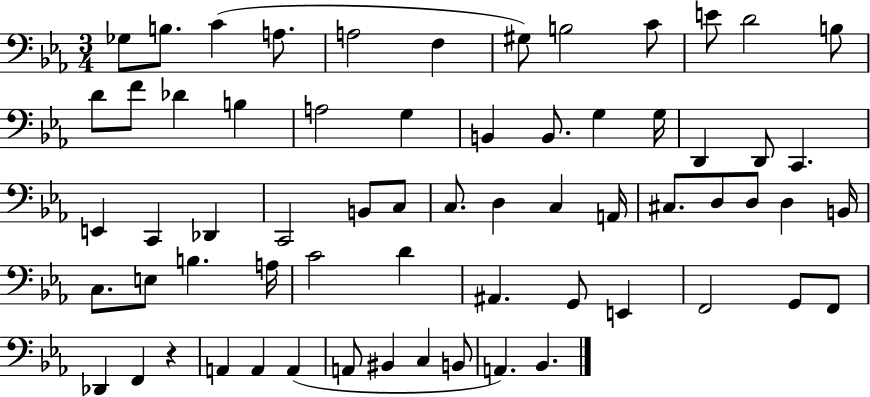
X:1
T:
M:3/4
L:1/8
K:Eb clef=bass
_G, =B,3/2 (C2 =A,3/2 | =A,4 F,2 | ^G,) =B,4 C | =E D4 =B, |
D F _D2 =B,2 | =A,4 G,2 | =B,,2 =B,,3/2 G,2 G,/2 | D,,2 D,, C,,3 |
=E,,2 C,,2 _D,,2 | C,,4 =B,, C, | C,3/2 D,2 C,2 =A,,/2 | ^C,3/2 D, D, D,2 =B,,/2 |
C,3/2 =E, =B,3 =A,/2 | C4 D2 | ^A,,3 G,, =E,,2 | F,,4 G,, F,, |
_D,,2 F,,2 z2 | =A,,2 =A,,2 (=A,,2 | =A,, ^B,,2 C,2 =B,, | =A,,3) B,,3 |]